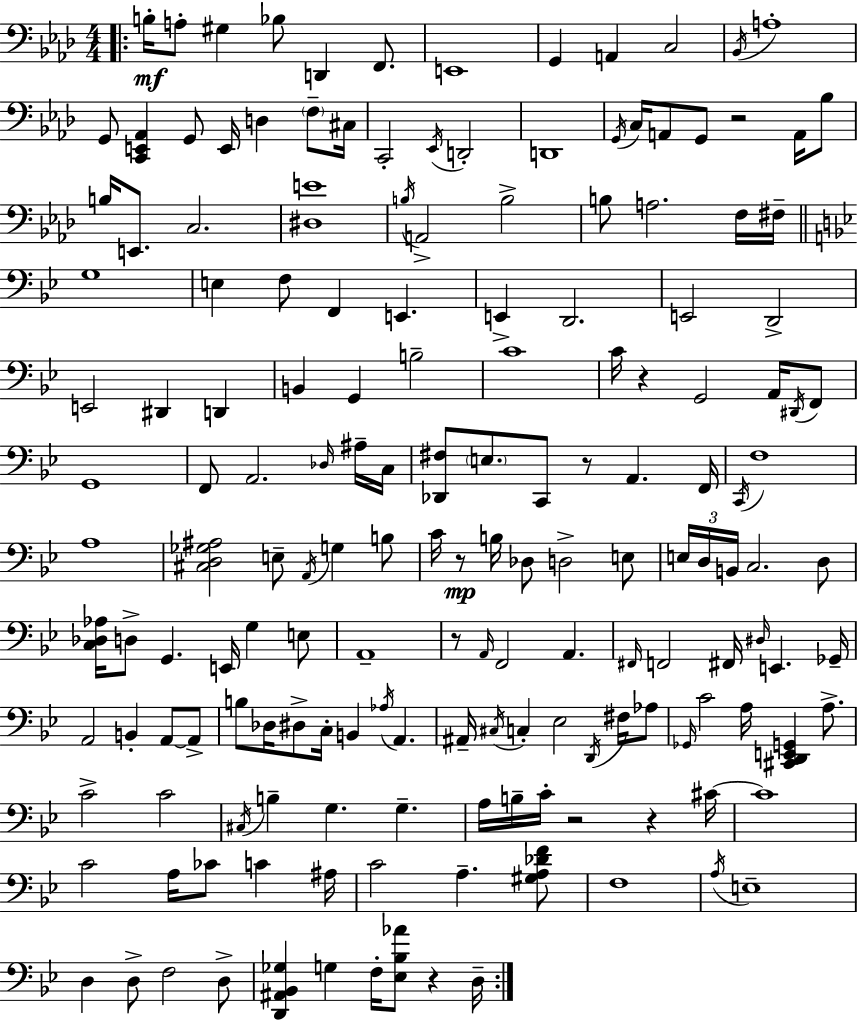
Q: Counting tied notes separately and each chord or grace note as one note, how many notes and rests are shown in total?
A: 168